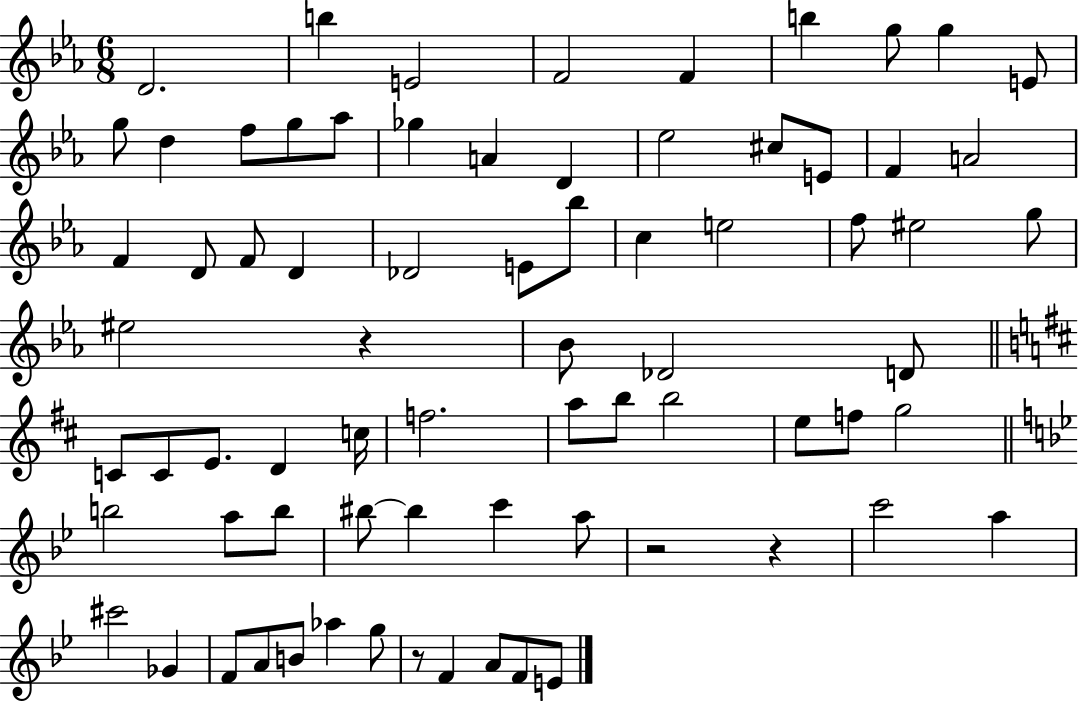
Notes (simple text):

D4/h. B5/q E4/h F4/h F4/q B5/q G5/e G5/q E4/e G5/e D5/q F5/e G5/e Ab5/e Gb5/q A4/q D4/q Eb5/h C#5/e E4/e F4/q A4/h F4/q D4/e F4/e D4/q Db4/h E4/e Bb5/e C5/q E5/h F5/e E#5/h G5/e E#5/h R/q Bb4/e Db4/h D4/e C4/e C4/e E4/e. D4/q C5/s F5/h. A5/e B5/e B5/h E5/e F5/e G5/h B5/h A5/e B5/e B#5/e B#5/q C6/q A5/e R/h R/q C6/h A5/q C#6/h Gb4/q F4/e A4/e B4/e Ab5/q G5/e R/e F4/q A4/e F4/e E4/e